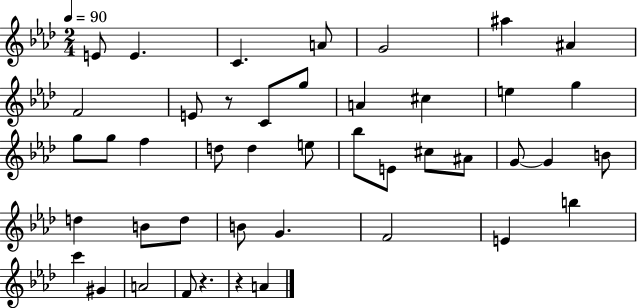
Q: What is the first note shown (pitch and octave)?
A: E4